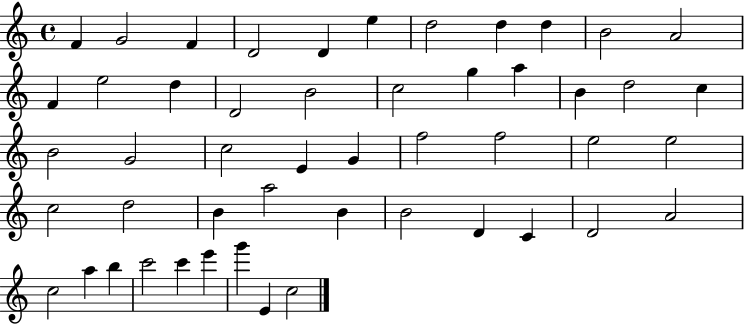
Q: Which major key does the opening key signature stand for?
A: C major